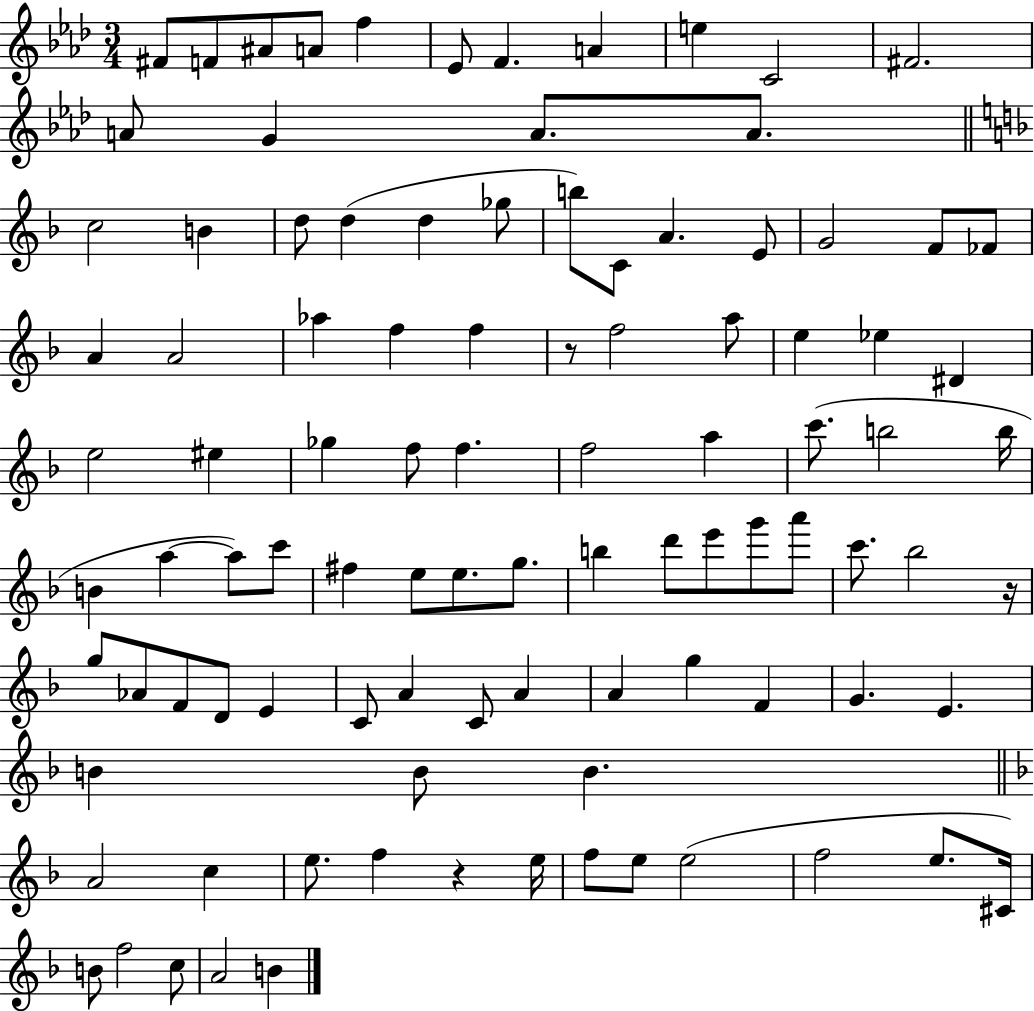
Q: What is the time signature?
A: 3/4